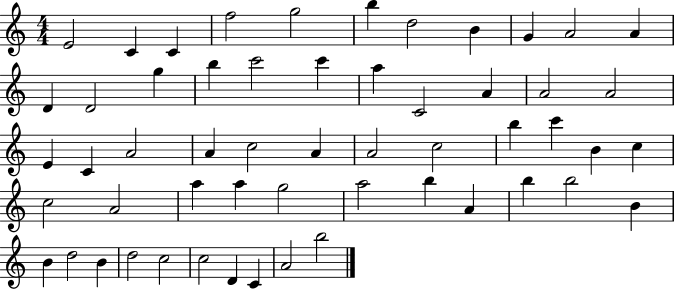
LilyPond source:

{
  \clef treble
  \numericTimeSignature
  \time 4/4
  \key c \major
  e'2 c'4 c'4 | f''2 g''2 | b''4 d''2 b'4 | g'4 a'2 a'4 | \break d'4 d'2 g''4 | b''4 c'''2 c'''4 | a''4 c'2 a'4 | a'2 a'2 | \break e'4 c'4 a'2 | a'4 c''2 a'4 | a'2 c''2 | b''4 c'''4 b'4 c''4 | \break c''2 a'2 | a''4 a''4 g''2 | a''2 b''4 a'4 | b''4 b''2 b'4 | \break b'4 d''2 b'4 | d''2 c''2 | c''2 d'4 c'4 | a'2 b''2 | \break \bar "|."
}